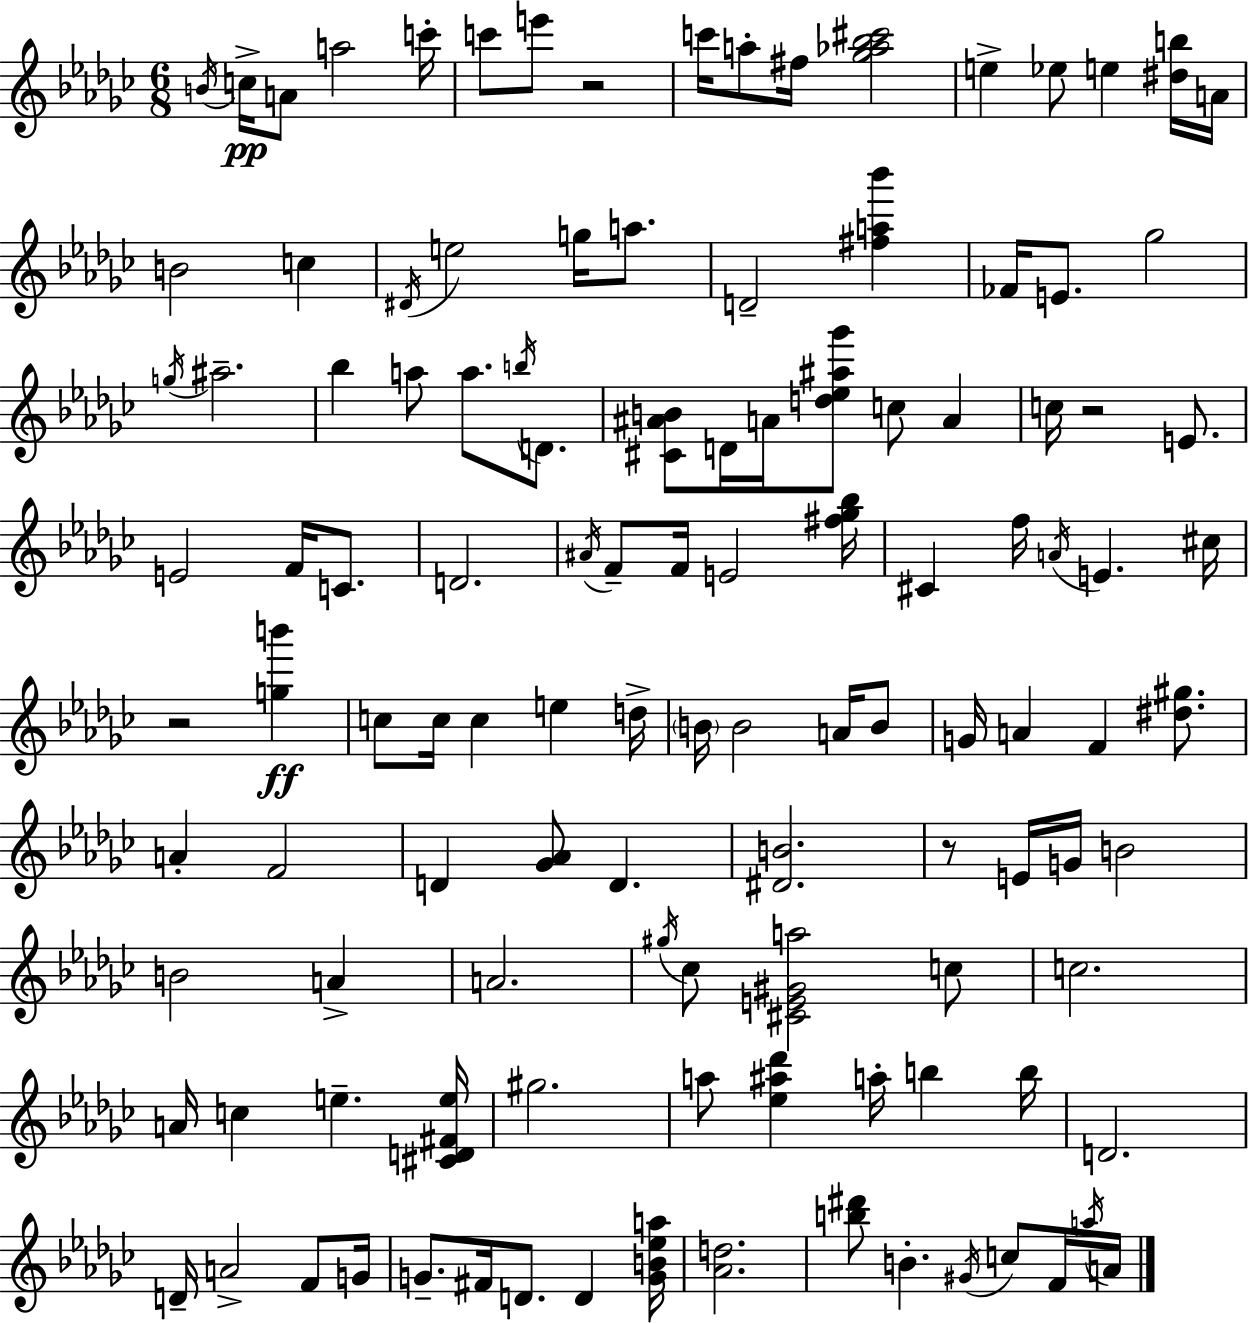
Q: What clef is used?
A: treble